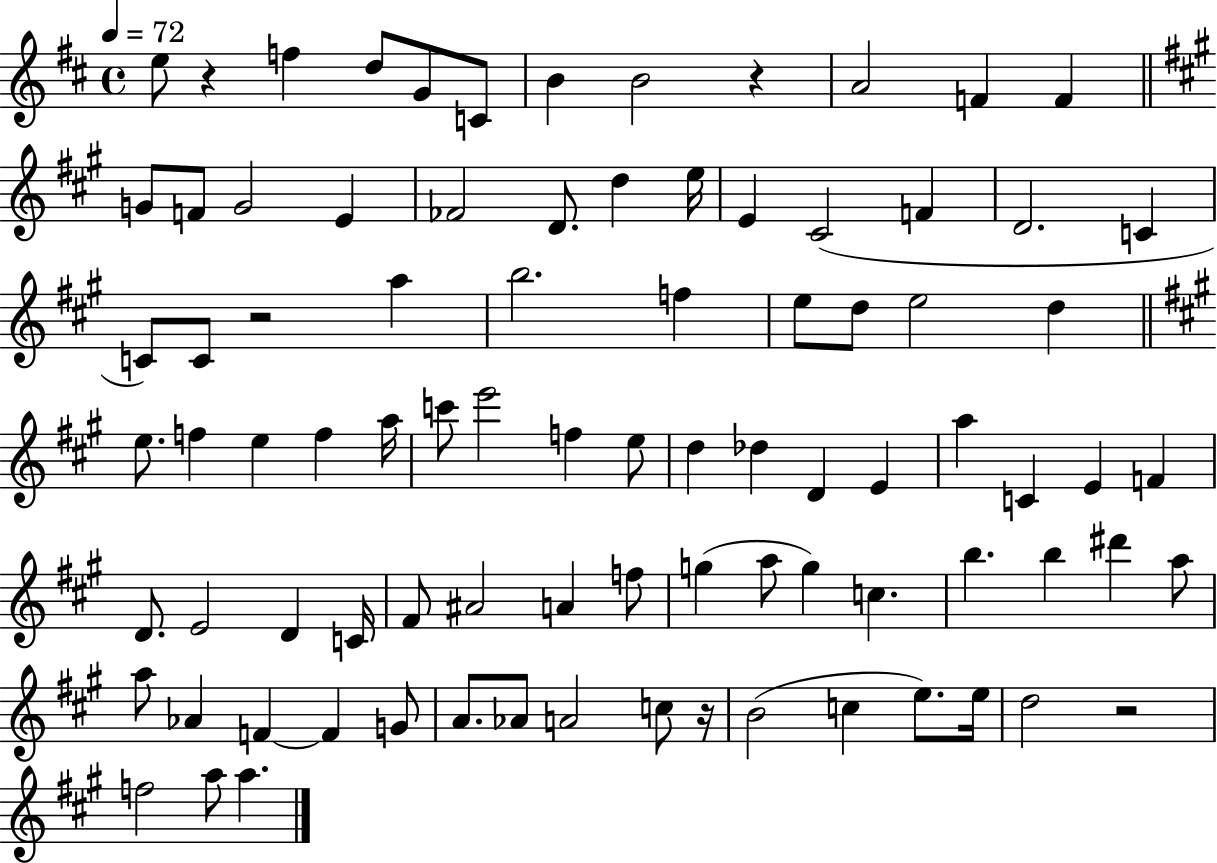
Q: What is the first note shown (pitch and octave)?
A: E5